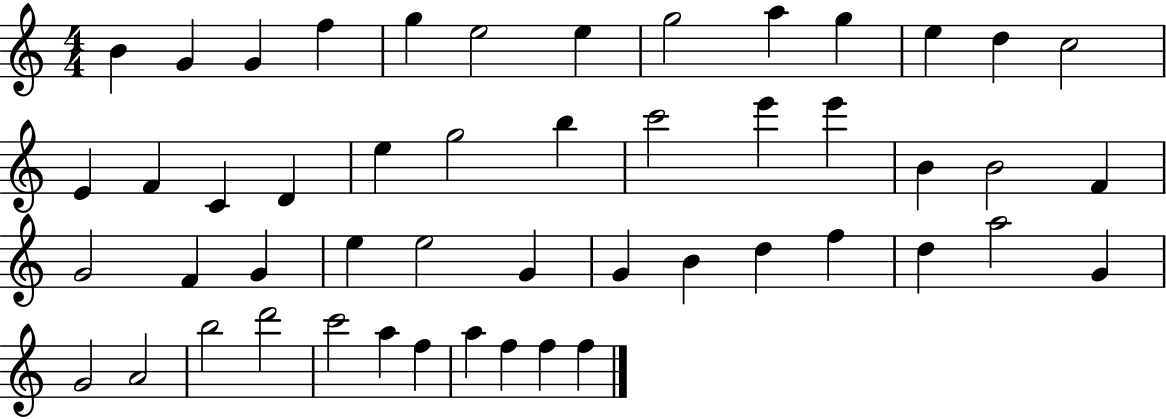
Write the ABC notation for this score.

X:1
T:
M:4/4
L:1/8
K:C
B2 G2 G2 f2 | g2 e4 e2 | g4 a2 g2 | e2 d2 c4 |
E2 F2 C2 D2 | e2 g4 b2 | c'4 e'2 e'2 | B2 B4 F2 |
G4 F2 G2 | e2 e4 G2 | G2 B2 d2 f2 | d2 a4 G2 |
G4 A4 | b4 d'4 | c'4 a2 f2 | a2 f2 f2 f2 |]